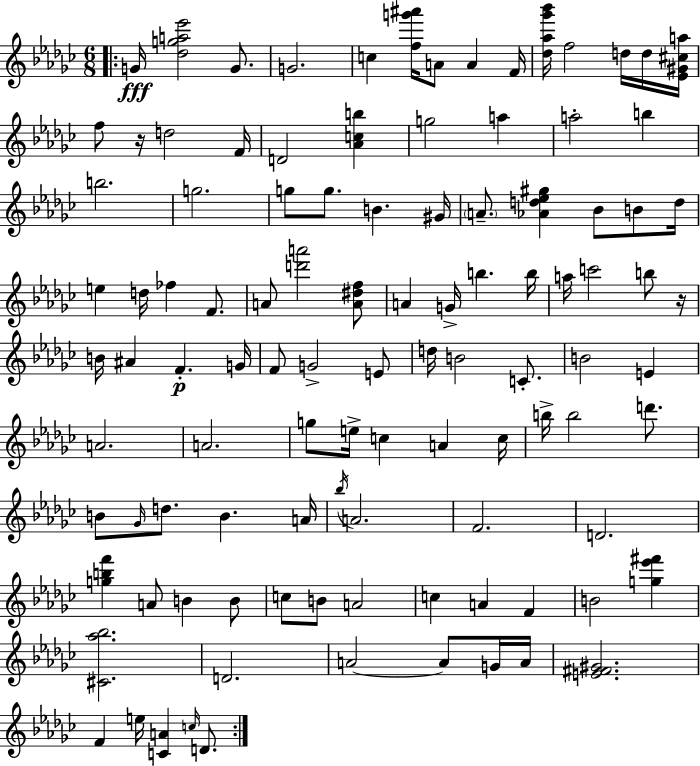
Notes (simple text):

G4/s [Db5,G5,A5,Eb6]/h G4/e. G4/h. C5/q [F5,G6,A#6]/s A4/e A4/q F4/s [Db5,Ab5,Gb6,Bb6]/s F5/h D5/s D5/s [Eb4,G#4,C#5,A5]/s F5/e R/s D5/h F4/s D4/h [Ab4,C5,B5]/q G5/h A5/q A5/h B5/q B5/h. G5/h. G5/e G5/e. B4/q. G#4/s A4/e. [Ab4,D5,Eb5,G#5]/q Bb4/e B4/e D5/s E5/q D5/s Fb5/q F4/e. A4/e [D6,A6]/h [A4,D#5,F5]/e A4/q G4/s B5/q. B5/s A5/s C6/h B5/e R/s B4/s A#4/q F4/q. G4/s F4/e G4/h E4/e D5/s B4/h C4/e. B4/h E4/q A4/h. A4/h. G5/e E5/s C5/q A4/q C5/s B5/s B5/h D6/e. B4/e {Gb4/s} D5/e. B4/q. A4/s {Bb5/s} A4/h. F4/h. D4/h. [G5,B5,F6]/q A4/e B4/q B4/e C5/e B4/e A4/h C5/q A4/q F4/q B4/h [G5,Eb6,F#6]/q [C#4,Ab5,Bb5]/h. D4/h. A4/h A4/e G4/s A4/s [E4,F#4,G#4]/h. F4/q E5/s [C4,A4]/q {C5/s} D4/e.